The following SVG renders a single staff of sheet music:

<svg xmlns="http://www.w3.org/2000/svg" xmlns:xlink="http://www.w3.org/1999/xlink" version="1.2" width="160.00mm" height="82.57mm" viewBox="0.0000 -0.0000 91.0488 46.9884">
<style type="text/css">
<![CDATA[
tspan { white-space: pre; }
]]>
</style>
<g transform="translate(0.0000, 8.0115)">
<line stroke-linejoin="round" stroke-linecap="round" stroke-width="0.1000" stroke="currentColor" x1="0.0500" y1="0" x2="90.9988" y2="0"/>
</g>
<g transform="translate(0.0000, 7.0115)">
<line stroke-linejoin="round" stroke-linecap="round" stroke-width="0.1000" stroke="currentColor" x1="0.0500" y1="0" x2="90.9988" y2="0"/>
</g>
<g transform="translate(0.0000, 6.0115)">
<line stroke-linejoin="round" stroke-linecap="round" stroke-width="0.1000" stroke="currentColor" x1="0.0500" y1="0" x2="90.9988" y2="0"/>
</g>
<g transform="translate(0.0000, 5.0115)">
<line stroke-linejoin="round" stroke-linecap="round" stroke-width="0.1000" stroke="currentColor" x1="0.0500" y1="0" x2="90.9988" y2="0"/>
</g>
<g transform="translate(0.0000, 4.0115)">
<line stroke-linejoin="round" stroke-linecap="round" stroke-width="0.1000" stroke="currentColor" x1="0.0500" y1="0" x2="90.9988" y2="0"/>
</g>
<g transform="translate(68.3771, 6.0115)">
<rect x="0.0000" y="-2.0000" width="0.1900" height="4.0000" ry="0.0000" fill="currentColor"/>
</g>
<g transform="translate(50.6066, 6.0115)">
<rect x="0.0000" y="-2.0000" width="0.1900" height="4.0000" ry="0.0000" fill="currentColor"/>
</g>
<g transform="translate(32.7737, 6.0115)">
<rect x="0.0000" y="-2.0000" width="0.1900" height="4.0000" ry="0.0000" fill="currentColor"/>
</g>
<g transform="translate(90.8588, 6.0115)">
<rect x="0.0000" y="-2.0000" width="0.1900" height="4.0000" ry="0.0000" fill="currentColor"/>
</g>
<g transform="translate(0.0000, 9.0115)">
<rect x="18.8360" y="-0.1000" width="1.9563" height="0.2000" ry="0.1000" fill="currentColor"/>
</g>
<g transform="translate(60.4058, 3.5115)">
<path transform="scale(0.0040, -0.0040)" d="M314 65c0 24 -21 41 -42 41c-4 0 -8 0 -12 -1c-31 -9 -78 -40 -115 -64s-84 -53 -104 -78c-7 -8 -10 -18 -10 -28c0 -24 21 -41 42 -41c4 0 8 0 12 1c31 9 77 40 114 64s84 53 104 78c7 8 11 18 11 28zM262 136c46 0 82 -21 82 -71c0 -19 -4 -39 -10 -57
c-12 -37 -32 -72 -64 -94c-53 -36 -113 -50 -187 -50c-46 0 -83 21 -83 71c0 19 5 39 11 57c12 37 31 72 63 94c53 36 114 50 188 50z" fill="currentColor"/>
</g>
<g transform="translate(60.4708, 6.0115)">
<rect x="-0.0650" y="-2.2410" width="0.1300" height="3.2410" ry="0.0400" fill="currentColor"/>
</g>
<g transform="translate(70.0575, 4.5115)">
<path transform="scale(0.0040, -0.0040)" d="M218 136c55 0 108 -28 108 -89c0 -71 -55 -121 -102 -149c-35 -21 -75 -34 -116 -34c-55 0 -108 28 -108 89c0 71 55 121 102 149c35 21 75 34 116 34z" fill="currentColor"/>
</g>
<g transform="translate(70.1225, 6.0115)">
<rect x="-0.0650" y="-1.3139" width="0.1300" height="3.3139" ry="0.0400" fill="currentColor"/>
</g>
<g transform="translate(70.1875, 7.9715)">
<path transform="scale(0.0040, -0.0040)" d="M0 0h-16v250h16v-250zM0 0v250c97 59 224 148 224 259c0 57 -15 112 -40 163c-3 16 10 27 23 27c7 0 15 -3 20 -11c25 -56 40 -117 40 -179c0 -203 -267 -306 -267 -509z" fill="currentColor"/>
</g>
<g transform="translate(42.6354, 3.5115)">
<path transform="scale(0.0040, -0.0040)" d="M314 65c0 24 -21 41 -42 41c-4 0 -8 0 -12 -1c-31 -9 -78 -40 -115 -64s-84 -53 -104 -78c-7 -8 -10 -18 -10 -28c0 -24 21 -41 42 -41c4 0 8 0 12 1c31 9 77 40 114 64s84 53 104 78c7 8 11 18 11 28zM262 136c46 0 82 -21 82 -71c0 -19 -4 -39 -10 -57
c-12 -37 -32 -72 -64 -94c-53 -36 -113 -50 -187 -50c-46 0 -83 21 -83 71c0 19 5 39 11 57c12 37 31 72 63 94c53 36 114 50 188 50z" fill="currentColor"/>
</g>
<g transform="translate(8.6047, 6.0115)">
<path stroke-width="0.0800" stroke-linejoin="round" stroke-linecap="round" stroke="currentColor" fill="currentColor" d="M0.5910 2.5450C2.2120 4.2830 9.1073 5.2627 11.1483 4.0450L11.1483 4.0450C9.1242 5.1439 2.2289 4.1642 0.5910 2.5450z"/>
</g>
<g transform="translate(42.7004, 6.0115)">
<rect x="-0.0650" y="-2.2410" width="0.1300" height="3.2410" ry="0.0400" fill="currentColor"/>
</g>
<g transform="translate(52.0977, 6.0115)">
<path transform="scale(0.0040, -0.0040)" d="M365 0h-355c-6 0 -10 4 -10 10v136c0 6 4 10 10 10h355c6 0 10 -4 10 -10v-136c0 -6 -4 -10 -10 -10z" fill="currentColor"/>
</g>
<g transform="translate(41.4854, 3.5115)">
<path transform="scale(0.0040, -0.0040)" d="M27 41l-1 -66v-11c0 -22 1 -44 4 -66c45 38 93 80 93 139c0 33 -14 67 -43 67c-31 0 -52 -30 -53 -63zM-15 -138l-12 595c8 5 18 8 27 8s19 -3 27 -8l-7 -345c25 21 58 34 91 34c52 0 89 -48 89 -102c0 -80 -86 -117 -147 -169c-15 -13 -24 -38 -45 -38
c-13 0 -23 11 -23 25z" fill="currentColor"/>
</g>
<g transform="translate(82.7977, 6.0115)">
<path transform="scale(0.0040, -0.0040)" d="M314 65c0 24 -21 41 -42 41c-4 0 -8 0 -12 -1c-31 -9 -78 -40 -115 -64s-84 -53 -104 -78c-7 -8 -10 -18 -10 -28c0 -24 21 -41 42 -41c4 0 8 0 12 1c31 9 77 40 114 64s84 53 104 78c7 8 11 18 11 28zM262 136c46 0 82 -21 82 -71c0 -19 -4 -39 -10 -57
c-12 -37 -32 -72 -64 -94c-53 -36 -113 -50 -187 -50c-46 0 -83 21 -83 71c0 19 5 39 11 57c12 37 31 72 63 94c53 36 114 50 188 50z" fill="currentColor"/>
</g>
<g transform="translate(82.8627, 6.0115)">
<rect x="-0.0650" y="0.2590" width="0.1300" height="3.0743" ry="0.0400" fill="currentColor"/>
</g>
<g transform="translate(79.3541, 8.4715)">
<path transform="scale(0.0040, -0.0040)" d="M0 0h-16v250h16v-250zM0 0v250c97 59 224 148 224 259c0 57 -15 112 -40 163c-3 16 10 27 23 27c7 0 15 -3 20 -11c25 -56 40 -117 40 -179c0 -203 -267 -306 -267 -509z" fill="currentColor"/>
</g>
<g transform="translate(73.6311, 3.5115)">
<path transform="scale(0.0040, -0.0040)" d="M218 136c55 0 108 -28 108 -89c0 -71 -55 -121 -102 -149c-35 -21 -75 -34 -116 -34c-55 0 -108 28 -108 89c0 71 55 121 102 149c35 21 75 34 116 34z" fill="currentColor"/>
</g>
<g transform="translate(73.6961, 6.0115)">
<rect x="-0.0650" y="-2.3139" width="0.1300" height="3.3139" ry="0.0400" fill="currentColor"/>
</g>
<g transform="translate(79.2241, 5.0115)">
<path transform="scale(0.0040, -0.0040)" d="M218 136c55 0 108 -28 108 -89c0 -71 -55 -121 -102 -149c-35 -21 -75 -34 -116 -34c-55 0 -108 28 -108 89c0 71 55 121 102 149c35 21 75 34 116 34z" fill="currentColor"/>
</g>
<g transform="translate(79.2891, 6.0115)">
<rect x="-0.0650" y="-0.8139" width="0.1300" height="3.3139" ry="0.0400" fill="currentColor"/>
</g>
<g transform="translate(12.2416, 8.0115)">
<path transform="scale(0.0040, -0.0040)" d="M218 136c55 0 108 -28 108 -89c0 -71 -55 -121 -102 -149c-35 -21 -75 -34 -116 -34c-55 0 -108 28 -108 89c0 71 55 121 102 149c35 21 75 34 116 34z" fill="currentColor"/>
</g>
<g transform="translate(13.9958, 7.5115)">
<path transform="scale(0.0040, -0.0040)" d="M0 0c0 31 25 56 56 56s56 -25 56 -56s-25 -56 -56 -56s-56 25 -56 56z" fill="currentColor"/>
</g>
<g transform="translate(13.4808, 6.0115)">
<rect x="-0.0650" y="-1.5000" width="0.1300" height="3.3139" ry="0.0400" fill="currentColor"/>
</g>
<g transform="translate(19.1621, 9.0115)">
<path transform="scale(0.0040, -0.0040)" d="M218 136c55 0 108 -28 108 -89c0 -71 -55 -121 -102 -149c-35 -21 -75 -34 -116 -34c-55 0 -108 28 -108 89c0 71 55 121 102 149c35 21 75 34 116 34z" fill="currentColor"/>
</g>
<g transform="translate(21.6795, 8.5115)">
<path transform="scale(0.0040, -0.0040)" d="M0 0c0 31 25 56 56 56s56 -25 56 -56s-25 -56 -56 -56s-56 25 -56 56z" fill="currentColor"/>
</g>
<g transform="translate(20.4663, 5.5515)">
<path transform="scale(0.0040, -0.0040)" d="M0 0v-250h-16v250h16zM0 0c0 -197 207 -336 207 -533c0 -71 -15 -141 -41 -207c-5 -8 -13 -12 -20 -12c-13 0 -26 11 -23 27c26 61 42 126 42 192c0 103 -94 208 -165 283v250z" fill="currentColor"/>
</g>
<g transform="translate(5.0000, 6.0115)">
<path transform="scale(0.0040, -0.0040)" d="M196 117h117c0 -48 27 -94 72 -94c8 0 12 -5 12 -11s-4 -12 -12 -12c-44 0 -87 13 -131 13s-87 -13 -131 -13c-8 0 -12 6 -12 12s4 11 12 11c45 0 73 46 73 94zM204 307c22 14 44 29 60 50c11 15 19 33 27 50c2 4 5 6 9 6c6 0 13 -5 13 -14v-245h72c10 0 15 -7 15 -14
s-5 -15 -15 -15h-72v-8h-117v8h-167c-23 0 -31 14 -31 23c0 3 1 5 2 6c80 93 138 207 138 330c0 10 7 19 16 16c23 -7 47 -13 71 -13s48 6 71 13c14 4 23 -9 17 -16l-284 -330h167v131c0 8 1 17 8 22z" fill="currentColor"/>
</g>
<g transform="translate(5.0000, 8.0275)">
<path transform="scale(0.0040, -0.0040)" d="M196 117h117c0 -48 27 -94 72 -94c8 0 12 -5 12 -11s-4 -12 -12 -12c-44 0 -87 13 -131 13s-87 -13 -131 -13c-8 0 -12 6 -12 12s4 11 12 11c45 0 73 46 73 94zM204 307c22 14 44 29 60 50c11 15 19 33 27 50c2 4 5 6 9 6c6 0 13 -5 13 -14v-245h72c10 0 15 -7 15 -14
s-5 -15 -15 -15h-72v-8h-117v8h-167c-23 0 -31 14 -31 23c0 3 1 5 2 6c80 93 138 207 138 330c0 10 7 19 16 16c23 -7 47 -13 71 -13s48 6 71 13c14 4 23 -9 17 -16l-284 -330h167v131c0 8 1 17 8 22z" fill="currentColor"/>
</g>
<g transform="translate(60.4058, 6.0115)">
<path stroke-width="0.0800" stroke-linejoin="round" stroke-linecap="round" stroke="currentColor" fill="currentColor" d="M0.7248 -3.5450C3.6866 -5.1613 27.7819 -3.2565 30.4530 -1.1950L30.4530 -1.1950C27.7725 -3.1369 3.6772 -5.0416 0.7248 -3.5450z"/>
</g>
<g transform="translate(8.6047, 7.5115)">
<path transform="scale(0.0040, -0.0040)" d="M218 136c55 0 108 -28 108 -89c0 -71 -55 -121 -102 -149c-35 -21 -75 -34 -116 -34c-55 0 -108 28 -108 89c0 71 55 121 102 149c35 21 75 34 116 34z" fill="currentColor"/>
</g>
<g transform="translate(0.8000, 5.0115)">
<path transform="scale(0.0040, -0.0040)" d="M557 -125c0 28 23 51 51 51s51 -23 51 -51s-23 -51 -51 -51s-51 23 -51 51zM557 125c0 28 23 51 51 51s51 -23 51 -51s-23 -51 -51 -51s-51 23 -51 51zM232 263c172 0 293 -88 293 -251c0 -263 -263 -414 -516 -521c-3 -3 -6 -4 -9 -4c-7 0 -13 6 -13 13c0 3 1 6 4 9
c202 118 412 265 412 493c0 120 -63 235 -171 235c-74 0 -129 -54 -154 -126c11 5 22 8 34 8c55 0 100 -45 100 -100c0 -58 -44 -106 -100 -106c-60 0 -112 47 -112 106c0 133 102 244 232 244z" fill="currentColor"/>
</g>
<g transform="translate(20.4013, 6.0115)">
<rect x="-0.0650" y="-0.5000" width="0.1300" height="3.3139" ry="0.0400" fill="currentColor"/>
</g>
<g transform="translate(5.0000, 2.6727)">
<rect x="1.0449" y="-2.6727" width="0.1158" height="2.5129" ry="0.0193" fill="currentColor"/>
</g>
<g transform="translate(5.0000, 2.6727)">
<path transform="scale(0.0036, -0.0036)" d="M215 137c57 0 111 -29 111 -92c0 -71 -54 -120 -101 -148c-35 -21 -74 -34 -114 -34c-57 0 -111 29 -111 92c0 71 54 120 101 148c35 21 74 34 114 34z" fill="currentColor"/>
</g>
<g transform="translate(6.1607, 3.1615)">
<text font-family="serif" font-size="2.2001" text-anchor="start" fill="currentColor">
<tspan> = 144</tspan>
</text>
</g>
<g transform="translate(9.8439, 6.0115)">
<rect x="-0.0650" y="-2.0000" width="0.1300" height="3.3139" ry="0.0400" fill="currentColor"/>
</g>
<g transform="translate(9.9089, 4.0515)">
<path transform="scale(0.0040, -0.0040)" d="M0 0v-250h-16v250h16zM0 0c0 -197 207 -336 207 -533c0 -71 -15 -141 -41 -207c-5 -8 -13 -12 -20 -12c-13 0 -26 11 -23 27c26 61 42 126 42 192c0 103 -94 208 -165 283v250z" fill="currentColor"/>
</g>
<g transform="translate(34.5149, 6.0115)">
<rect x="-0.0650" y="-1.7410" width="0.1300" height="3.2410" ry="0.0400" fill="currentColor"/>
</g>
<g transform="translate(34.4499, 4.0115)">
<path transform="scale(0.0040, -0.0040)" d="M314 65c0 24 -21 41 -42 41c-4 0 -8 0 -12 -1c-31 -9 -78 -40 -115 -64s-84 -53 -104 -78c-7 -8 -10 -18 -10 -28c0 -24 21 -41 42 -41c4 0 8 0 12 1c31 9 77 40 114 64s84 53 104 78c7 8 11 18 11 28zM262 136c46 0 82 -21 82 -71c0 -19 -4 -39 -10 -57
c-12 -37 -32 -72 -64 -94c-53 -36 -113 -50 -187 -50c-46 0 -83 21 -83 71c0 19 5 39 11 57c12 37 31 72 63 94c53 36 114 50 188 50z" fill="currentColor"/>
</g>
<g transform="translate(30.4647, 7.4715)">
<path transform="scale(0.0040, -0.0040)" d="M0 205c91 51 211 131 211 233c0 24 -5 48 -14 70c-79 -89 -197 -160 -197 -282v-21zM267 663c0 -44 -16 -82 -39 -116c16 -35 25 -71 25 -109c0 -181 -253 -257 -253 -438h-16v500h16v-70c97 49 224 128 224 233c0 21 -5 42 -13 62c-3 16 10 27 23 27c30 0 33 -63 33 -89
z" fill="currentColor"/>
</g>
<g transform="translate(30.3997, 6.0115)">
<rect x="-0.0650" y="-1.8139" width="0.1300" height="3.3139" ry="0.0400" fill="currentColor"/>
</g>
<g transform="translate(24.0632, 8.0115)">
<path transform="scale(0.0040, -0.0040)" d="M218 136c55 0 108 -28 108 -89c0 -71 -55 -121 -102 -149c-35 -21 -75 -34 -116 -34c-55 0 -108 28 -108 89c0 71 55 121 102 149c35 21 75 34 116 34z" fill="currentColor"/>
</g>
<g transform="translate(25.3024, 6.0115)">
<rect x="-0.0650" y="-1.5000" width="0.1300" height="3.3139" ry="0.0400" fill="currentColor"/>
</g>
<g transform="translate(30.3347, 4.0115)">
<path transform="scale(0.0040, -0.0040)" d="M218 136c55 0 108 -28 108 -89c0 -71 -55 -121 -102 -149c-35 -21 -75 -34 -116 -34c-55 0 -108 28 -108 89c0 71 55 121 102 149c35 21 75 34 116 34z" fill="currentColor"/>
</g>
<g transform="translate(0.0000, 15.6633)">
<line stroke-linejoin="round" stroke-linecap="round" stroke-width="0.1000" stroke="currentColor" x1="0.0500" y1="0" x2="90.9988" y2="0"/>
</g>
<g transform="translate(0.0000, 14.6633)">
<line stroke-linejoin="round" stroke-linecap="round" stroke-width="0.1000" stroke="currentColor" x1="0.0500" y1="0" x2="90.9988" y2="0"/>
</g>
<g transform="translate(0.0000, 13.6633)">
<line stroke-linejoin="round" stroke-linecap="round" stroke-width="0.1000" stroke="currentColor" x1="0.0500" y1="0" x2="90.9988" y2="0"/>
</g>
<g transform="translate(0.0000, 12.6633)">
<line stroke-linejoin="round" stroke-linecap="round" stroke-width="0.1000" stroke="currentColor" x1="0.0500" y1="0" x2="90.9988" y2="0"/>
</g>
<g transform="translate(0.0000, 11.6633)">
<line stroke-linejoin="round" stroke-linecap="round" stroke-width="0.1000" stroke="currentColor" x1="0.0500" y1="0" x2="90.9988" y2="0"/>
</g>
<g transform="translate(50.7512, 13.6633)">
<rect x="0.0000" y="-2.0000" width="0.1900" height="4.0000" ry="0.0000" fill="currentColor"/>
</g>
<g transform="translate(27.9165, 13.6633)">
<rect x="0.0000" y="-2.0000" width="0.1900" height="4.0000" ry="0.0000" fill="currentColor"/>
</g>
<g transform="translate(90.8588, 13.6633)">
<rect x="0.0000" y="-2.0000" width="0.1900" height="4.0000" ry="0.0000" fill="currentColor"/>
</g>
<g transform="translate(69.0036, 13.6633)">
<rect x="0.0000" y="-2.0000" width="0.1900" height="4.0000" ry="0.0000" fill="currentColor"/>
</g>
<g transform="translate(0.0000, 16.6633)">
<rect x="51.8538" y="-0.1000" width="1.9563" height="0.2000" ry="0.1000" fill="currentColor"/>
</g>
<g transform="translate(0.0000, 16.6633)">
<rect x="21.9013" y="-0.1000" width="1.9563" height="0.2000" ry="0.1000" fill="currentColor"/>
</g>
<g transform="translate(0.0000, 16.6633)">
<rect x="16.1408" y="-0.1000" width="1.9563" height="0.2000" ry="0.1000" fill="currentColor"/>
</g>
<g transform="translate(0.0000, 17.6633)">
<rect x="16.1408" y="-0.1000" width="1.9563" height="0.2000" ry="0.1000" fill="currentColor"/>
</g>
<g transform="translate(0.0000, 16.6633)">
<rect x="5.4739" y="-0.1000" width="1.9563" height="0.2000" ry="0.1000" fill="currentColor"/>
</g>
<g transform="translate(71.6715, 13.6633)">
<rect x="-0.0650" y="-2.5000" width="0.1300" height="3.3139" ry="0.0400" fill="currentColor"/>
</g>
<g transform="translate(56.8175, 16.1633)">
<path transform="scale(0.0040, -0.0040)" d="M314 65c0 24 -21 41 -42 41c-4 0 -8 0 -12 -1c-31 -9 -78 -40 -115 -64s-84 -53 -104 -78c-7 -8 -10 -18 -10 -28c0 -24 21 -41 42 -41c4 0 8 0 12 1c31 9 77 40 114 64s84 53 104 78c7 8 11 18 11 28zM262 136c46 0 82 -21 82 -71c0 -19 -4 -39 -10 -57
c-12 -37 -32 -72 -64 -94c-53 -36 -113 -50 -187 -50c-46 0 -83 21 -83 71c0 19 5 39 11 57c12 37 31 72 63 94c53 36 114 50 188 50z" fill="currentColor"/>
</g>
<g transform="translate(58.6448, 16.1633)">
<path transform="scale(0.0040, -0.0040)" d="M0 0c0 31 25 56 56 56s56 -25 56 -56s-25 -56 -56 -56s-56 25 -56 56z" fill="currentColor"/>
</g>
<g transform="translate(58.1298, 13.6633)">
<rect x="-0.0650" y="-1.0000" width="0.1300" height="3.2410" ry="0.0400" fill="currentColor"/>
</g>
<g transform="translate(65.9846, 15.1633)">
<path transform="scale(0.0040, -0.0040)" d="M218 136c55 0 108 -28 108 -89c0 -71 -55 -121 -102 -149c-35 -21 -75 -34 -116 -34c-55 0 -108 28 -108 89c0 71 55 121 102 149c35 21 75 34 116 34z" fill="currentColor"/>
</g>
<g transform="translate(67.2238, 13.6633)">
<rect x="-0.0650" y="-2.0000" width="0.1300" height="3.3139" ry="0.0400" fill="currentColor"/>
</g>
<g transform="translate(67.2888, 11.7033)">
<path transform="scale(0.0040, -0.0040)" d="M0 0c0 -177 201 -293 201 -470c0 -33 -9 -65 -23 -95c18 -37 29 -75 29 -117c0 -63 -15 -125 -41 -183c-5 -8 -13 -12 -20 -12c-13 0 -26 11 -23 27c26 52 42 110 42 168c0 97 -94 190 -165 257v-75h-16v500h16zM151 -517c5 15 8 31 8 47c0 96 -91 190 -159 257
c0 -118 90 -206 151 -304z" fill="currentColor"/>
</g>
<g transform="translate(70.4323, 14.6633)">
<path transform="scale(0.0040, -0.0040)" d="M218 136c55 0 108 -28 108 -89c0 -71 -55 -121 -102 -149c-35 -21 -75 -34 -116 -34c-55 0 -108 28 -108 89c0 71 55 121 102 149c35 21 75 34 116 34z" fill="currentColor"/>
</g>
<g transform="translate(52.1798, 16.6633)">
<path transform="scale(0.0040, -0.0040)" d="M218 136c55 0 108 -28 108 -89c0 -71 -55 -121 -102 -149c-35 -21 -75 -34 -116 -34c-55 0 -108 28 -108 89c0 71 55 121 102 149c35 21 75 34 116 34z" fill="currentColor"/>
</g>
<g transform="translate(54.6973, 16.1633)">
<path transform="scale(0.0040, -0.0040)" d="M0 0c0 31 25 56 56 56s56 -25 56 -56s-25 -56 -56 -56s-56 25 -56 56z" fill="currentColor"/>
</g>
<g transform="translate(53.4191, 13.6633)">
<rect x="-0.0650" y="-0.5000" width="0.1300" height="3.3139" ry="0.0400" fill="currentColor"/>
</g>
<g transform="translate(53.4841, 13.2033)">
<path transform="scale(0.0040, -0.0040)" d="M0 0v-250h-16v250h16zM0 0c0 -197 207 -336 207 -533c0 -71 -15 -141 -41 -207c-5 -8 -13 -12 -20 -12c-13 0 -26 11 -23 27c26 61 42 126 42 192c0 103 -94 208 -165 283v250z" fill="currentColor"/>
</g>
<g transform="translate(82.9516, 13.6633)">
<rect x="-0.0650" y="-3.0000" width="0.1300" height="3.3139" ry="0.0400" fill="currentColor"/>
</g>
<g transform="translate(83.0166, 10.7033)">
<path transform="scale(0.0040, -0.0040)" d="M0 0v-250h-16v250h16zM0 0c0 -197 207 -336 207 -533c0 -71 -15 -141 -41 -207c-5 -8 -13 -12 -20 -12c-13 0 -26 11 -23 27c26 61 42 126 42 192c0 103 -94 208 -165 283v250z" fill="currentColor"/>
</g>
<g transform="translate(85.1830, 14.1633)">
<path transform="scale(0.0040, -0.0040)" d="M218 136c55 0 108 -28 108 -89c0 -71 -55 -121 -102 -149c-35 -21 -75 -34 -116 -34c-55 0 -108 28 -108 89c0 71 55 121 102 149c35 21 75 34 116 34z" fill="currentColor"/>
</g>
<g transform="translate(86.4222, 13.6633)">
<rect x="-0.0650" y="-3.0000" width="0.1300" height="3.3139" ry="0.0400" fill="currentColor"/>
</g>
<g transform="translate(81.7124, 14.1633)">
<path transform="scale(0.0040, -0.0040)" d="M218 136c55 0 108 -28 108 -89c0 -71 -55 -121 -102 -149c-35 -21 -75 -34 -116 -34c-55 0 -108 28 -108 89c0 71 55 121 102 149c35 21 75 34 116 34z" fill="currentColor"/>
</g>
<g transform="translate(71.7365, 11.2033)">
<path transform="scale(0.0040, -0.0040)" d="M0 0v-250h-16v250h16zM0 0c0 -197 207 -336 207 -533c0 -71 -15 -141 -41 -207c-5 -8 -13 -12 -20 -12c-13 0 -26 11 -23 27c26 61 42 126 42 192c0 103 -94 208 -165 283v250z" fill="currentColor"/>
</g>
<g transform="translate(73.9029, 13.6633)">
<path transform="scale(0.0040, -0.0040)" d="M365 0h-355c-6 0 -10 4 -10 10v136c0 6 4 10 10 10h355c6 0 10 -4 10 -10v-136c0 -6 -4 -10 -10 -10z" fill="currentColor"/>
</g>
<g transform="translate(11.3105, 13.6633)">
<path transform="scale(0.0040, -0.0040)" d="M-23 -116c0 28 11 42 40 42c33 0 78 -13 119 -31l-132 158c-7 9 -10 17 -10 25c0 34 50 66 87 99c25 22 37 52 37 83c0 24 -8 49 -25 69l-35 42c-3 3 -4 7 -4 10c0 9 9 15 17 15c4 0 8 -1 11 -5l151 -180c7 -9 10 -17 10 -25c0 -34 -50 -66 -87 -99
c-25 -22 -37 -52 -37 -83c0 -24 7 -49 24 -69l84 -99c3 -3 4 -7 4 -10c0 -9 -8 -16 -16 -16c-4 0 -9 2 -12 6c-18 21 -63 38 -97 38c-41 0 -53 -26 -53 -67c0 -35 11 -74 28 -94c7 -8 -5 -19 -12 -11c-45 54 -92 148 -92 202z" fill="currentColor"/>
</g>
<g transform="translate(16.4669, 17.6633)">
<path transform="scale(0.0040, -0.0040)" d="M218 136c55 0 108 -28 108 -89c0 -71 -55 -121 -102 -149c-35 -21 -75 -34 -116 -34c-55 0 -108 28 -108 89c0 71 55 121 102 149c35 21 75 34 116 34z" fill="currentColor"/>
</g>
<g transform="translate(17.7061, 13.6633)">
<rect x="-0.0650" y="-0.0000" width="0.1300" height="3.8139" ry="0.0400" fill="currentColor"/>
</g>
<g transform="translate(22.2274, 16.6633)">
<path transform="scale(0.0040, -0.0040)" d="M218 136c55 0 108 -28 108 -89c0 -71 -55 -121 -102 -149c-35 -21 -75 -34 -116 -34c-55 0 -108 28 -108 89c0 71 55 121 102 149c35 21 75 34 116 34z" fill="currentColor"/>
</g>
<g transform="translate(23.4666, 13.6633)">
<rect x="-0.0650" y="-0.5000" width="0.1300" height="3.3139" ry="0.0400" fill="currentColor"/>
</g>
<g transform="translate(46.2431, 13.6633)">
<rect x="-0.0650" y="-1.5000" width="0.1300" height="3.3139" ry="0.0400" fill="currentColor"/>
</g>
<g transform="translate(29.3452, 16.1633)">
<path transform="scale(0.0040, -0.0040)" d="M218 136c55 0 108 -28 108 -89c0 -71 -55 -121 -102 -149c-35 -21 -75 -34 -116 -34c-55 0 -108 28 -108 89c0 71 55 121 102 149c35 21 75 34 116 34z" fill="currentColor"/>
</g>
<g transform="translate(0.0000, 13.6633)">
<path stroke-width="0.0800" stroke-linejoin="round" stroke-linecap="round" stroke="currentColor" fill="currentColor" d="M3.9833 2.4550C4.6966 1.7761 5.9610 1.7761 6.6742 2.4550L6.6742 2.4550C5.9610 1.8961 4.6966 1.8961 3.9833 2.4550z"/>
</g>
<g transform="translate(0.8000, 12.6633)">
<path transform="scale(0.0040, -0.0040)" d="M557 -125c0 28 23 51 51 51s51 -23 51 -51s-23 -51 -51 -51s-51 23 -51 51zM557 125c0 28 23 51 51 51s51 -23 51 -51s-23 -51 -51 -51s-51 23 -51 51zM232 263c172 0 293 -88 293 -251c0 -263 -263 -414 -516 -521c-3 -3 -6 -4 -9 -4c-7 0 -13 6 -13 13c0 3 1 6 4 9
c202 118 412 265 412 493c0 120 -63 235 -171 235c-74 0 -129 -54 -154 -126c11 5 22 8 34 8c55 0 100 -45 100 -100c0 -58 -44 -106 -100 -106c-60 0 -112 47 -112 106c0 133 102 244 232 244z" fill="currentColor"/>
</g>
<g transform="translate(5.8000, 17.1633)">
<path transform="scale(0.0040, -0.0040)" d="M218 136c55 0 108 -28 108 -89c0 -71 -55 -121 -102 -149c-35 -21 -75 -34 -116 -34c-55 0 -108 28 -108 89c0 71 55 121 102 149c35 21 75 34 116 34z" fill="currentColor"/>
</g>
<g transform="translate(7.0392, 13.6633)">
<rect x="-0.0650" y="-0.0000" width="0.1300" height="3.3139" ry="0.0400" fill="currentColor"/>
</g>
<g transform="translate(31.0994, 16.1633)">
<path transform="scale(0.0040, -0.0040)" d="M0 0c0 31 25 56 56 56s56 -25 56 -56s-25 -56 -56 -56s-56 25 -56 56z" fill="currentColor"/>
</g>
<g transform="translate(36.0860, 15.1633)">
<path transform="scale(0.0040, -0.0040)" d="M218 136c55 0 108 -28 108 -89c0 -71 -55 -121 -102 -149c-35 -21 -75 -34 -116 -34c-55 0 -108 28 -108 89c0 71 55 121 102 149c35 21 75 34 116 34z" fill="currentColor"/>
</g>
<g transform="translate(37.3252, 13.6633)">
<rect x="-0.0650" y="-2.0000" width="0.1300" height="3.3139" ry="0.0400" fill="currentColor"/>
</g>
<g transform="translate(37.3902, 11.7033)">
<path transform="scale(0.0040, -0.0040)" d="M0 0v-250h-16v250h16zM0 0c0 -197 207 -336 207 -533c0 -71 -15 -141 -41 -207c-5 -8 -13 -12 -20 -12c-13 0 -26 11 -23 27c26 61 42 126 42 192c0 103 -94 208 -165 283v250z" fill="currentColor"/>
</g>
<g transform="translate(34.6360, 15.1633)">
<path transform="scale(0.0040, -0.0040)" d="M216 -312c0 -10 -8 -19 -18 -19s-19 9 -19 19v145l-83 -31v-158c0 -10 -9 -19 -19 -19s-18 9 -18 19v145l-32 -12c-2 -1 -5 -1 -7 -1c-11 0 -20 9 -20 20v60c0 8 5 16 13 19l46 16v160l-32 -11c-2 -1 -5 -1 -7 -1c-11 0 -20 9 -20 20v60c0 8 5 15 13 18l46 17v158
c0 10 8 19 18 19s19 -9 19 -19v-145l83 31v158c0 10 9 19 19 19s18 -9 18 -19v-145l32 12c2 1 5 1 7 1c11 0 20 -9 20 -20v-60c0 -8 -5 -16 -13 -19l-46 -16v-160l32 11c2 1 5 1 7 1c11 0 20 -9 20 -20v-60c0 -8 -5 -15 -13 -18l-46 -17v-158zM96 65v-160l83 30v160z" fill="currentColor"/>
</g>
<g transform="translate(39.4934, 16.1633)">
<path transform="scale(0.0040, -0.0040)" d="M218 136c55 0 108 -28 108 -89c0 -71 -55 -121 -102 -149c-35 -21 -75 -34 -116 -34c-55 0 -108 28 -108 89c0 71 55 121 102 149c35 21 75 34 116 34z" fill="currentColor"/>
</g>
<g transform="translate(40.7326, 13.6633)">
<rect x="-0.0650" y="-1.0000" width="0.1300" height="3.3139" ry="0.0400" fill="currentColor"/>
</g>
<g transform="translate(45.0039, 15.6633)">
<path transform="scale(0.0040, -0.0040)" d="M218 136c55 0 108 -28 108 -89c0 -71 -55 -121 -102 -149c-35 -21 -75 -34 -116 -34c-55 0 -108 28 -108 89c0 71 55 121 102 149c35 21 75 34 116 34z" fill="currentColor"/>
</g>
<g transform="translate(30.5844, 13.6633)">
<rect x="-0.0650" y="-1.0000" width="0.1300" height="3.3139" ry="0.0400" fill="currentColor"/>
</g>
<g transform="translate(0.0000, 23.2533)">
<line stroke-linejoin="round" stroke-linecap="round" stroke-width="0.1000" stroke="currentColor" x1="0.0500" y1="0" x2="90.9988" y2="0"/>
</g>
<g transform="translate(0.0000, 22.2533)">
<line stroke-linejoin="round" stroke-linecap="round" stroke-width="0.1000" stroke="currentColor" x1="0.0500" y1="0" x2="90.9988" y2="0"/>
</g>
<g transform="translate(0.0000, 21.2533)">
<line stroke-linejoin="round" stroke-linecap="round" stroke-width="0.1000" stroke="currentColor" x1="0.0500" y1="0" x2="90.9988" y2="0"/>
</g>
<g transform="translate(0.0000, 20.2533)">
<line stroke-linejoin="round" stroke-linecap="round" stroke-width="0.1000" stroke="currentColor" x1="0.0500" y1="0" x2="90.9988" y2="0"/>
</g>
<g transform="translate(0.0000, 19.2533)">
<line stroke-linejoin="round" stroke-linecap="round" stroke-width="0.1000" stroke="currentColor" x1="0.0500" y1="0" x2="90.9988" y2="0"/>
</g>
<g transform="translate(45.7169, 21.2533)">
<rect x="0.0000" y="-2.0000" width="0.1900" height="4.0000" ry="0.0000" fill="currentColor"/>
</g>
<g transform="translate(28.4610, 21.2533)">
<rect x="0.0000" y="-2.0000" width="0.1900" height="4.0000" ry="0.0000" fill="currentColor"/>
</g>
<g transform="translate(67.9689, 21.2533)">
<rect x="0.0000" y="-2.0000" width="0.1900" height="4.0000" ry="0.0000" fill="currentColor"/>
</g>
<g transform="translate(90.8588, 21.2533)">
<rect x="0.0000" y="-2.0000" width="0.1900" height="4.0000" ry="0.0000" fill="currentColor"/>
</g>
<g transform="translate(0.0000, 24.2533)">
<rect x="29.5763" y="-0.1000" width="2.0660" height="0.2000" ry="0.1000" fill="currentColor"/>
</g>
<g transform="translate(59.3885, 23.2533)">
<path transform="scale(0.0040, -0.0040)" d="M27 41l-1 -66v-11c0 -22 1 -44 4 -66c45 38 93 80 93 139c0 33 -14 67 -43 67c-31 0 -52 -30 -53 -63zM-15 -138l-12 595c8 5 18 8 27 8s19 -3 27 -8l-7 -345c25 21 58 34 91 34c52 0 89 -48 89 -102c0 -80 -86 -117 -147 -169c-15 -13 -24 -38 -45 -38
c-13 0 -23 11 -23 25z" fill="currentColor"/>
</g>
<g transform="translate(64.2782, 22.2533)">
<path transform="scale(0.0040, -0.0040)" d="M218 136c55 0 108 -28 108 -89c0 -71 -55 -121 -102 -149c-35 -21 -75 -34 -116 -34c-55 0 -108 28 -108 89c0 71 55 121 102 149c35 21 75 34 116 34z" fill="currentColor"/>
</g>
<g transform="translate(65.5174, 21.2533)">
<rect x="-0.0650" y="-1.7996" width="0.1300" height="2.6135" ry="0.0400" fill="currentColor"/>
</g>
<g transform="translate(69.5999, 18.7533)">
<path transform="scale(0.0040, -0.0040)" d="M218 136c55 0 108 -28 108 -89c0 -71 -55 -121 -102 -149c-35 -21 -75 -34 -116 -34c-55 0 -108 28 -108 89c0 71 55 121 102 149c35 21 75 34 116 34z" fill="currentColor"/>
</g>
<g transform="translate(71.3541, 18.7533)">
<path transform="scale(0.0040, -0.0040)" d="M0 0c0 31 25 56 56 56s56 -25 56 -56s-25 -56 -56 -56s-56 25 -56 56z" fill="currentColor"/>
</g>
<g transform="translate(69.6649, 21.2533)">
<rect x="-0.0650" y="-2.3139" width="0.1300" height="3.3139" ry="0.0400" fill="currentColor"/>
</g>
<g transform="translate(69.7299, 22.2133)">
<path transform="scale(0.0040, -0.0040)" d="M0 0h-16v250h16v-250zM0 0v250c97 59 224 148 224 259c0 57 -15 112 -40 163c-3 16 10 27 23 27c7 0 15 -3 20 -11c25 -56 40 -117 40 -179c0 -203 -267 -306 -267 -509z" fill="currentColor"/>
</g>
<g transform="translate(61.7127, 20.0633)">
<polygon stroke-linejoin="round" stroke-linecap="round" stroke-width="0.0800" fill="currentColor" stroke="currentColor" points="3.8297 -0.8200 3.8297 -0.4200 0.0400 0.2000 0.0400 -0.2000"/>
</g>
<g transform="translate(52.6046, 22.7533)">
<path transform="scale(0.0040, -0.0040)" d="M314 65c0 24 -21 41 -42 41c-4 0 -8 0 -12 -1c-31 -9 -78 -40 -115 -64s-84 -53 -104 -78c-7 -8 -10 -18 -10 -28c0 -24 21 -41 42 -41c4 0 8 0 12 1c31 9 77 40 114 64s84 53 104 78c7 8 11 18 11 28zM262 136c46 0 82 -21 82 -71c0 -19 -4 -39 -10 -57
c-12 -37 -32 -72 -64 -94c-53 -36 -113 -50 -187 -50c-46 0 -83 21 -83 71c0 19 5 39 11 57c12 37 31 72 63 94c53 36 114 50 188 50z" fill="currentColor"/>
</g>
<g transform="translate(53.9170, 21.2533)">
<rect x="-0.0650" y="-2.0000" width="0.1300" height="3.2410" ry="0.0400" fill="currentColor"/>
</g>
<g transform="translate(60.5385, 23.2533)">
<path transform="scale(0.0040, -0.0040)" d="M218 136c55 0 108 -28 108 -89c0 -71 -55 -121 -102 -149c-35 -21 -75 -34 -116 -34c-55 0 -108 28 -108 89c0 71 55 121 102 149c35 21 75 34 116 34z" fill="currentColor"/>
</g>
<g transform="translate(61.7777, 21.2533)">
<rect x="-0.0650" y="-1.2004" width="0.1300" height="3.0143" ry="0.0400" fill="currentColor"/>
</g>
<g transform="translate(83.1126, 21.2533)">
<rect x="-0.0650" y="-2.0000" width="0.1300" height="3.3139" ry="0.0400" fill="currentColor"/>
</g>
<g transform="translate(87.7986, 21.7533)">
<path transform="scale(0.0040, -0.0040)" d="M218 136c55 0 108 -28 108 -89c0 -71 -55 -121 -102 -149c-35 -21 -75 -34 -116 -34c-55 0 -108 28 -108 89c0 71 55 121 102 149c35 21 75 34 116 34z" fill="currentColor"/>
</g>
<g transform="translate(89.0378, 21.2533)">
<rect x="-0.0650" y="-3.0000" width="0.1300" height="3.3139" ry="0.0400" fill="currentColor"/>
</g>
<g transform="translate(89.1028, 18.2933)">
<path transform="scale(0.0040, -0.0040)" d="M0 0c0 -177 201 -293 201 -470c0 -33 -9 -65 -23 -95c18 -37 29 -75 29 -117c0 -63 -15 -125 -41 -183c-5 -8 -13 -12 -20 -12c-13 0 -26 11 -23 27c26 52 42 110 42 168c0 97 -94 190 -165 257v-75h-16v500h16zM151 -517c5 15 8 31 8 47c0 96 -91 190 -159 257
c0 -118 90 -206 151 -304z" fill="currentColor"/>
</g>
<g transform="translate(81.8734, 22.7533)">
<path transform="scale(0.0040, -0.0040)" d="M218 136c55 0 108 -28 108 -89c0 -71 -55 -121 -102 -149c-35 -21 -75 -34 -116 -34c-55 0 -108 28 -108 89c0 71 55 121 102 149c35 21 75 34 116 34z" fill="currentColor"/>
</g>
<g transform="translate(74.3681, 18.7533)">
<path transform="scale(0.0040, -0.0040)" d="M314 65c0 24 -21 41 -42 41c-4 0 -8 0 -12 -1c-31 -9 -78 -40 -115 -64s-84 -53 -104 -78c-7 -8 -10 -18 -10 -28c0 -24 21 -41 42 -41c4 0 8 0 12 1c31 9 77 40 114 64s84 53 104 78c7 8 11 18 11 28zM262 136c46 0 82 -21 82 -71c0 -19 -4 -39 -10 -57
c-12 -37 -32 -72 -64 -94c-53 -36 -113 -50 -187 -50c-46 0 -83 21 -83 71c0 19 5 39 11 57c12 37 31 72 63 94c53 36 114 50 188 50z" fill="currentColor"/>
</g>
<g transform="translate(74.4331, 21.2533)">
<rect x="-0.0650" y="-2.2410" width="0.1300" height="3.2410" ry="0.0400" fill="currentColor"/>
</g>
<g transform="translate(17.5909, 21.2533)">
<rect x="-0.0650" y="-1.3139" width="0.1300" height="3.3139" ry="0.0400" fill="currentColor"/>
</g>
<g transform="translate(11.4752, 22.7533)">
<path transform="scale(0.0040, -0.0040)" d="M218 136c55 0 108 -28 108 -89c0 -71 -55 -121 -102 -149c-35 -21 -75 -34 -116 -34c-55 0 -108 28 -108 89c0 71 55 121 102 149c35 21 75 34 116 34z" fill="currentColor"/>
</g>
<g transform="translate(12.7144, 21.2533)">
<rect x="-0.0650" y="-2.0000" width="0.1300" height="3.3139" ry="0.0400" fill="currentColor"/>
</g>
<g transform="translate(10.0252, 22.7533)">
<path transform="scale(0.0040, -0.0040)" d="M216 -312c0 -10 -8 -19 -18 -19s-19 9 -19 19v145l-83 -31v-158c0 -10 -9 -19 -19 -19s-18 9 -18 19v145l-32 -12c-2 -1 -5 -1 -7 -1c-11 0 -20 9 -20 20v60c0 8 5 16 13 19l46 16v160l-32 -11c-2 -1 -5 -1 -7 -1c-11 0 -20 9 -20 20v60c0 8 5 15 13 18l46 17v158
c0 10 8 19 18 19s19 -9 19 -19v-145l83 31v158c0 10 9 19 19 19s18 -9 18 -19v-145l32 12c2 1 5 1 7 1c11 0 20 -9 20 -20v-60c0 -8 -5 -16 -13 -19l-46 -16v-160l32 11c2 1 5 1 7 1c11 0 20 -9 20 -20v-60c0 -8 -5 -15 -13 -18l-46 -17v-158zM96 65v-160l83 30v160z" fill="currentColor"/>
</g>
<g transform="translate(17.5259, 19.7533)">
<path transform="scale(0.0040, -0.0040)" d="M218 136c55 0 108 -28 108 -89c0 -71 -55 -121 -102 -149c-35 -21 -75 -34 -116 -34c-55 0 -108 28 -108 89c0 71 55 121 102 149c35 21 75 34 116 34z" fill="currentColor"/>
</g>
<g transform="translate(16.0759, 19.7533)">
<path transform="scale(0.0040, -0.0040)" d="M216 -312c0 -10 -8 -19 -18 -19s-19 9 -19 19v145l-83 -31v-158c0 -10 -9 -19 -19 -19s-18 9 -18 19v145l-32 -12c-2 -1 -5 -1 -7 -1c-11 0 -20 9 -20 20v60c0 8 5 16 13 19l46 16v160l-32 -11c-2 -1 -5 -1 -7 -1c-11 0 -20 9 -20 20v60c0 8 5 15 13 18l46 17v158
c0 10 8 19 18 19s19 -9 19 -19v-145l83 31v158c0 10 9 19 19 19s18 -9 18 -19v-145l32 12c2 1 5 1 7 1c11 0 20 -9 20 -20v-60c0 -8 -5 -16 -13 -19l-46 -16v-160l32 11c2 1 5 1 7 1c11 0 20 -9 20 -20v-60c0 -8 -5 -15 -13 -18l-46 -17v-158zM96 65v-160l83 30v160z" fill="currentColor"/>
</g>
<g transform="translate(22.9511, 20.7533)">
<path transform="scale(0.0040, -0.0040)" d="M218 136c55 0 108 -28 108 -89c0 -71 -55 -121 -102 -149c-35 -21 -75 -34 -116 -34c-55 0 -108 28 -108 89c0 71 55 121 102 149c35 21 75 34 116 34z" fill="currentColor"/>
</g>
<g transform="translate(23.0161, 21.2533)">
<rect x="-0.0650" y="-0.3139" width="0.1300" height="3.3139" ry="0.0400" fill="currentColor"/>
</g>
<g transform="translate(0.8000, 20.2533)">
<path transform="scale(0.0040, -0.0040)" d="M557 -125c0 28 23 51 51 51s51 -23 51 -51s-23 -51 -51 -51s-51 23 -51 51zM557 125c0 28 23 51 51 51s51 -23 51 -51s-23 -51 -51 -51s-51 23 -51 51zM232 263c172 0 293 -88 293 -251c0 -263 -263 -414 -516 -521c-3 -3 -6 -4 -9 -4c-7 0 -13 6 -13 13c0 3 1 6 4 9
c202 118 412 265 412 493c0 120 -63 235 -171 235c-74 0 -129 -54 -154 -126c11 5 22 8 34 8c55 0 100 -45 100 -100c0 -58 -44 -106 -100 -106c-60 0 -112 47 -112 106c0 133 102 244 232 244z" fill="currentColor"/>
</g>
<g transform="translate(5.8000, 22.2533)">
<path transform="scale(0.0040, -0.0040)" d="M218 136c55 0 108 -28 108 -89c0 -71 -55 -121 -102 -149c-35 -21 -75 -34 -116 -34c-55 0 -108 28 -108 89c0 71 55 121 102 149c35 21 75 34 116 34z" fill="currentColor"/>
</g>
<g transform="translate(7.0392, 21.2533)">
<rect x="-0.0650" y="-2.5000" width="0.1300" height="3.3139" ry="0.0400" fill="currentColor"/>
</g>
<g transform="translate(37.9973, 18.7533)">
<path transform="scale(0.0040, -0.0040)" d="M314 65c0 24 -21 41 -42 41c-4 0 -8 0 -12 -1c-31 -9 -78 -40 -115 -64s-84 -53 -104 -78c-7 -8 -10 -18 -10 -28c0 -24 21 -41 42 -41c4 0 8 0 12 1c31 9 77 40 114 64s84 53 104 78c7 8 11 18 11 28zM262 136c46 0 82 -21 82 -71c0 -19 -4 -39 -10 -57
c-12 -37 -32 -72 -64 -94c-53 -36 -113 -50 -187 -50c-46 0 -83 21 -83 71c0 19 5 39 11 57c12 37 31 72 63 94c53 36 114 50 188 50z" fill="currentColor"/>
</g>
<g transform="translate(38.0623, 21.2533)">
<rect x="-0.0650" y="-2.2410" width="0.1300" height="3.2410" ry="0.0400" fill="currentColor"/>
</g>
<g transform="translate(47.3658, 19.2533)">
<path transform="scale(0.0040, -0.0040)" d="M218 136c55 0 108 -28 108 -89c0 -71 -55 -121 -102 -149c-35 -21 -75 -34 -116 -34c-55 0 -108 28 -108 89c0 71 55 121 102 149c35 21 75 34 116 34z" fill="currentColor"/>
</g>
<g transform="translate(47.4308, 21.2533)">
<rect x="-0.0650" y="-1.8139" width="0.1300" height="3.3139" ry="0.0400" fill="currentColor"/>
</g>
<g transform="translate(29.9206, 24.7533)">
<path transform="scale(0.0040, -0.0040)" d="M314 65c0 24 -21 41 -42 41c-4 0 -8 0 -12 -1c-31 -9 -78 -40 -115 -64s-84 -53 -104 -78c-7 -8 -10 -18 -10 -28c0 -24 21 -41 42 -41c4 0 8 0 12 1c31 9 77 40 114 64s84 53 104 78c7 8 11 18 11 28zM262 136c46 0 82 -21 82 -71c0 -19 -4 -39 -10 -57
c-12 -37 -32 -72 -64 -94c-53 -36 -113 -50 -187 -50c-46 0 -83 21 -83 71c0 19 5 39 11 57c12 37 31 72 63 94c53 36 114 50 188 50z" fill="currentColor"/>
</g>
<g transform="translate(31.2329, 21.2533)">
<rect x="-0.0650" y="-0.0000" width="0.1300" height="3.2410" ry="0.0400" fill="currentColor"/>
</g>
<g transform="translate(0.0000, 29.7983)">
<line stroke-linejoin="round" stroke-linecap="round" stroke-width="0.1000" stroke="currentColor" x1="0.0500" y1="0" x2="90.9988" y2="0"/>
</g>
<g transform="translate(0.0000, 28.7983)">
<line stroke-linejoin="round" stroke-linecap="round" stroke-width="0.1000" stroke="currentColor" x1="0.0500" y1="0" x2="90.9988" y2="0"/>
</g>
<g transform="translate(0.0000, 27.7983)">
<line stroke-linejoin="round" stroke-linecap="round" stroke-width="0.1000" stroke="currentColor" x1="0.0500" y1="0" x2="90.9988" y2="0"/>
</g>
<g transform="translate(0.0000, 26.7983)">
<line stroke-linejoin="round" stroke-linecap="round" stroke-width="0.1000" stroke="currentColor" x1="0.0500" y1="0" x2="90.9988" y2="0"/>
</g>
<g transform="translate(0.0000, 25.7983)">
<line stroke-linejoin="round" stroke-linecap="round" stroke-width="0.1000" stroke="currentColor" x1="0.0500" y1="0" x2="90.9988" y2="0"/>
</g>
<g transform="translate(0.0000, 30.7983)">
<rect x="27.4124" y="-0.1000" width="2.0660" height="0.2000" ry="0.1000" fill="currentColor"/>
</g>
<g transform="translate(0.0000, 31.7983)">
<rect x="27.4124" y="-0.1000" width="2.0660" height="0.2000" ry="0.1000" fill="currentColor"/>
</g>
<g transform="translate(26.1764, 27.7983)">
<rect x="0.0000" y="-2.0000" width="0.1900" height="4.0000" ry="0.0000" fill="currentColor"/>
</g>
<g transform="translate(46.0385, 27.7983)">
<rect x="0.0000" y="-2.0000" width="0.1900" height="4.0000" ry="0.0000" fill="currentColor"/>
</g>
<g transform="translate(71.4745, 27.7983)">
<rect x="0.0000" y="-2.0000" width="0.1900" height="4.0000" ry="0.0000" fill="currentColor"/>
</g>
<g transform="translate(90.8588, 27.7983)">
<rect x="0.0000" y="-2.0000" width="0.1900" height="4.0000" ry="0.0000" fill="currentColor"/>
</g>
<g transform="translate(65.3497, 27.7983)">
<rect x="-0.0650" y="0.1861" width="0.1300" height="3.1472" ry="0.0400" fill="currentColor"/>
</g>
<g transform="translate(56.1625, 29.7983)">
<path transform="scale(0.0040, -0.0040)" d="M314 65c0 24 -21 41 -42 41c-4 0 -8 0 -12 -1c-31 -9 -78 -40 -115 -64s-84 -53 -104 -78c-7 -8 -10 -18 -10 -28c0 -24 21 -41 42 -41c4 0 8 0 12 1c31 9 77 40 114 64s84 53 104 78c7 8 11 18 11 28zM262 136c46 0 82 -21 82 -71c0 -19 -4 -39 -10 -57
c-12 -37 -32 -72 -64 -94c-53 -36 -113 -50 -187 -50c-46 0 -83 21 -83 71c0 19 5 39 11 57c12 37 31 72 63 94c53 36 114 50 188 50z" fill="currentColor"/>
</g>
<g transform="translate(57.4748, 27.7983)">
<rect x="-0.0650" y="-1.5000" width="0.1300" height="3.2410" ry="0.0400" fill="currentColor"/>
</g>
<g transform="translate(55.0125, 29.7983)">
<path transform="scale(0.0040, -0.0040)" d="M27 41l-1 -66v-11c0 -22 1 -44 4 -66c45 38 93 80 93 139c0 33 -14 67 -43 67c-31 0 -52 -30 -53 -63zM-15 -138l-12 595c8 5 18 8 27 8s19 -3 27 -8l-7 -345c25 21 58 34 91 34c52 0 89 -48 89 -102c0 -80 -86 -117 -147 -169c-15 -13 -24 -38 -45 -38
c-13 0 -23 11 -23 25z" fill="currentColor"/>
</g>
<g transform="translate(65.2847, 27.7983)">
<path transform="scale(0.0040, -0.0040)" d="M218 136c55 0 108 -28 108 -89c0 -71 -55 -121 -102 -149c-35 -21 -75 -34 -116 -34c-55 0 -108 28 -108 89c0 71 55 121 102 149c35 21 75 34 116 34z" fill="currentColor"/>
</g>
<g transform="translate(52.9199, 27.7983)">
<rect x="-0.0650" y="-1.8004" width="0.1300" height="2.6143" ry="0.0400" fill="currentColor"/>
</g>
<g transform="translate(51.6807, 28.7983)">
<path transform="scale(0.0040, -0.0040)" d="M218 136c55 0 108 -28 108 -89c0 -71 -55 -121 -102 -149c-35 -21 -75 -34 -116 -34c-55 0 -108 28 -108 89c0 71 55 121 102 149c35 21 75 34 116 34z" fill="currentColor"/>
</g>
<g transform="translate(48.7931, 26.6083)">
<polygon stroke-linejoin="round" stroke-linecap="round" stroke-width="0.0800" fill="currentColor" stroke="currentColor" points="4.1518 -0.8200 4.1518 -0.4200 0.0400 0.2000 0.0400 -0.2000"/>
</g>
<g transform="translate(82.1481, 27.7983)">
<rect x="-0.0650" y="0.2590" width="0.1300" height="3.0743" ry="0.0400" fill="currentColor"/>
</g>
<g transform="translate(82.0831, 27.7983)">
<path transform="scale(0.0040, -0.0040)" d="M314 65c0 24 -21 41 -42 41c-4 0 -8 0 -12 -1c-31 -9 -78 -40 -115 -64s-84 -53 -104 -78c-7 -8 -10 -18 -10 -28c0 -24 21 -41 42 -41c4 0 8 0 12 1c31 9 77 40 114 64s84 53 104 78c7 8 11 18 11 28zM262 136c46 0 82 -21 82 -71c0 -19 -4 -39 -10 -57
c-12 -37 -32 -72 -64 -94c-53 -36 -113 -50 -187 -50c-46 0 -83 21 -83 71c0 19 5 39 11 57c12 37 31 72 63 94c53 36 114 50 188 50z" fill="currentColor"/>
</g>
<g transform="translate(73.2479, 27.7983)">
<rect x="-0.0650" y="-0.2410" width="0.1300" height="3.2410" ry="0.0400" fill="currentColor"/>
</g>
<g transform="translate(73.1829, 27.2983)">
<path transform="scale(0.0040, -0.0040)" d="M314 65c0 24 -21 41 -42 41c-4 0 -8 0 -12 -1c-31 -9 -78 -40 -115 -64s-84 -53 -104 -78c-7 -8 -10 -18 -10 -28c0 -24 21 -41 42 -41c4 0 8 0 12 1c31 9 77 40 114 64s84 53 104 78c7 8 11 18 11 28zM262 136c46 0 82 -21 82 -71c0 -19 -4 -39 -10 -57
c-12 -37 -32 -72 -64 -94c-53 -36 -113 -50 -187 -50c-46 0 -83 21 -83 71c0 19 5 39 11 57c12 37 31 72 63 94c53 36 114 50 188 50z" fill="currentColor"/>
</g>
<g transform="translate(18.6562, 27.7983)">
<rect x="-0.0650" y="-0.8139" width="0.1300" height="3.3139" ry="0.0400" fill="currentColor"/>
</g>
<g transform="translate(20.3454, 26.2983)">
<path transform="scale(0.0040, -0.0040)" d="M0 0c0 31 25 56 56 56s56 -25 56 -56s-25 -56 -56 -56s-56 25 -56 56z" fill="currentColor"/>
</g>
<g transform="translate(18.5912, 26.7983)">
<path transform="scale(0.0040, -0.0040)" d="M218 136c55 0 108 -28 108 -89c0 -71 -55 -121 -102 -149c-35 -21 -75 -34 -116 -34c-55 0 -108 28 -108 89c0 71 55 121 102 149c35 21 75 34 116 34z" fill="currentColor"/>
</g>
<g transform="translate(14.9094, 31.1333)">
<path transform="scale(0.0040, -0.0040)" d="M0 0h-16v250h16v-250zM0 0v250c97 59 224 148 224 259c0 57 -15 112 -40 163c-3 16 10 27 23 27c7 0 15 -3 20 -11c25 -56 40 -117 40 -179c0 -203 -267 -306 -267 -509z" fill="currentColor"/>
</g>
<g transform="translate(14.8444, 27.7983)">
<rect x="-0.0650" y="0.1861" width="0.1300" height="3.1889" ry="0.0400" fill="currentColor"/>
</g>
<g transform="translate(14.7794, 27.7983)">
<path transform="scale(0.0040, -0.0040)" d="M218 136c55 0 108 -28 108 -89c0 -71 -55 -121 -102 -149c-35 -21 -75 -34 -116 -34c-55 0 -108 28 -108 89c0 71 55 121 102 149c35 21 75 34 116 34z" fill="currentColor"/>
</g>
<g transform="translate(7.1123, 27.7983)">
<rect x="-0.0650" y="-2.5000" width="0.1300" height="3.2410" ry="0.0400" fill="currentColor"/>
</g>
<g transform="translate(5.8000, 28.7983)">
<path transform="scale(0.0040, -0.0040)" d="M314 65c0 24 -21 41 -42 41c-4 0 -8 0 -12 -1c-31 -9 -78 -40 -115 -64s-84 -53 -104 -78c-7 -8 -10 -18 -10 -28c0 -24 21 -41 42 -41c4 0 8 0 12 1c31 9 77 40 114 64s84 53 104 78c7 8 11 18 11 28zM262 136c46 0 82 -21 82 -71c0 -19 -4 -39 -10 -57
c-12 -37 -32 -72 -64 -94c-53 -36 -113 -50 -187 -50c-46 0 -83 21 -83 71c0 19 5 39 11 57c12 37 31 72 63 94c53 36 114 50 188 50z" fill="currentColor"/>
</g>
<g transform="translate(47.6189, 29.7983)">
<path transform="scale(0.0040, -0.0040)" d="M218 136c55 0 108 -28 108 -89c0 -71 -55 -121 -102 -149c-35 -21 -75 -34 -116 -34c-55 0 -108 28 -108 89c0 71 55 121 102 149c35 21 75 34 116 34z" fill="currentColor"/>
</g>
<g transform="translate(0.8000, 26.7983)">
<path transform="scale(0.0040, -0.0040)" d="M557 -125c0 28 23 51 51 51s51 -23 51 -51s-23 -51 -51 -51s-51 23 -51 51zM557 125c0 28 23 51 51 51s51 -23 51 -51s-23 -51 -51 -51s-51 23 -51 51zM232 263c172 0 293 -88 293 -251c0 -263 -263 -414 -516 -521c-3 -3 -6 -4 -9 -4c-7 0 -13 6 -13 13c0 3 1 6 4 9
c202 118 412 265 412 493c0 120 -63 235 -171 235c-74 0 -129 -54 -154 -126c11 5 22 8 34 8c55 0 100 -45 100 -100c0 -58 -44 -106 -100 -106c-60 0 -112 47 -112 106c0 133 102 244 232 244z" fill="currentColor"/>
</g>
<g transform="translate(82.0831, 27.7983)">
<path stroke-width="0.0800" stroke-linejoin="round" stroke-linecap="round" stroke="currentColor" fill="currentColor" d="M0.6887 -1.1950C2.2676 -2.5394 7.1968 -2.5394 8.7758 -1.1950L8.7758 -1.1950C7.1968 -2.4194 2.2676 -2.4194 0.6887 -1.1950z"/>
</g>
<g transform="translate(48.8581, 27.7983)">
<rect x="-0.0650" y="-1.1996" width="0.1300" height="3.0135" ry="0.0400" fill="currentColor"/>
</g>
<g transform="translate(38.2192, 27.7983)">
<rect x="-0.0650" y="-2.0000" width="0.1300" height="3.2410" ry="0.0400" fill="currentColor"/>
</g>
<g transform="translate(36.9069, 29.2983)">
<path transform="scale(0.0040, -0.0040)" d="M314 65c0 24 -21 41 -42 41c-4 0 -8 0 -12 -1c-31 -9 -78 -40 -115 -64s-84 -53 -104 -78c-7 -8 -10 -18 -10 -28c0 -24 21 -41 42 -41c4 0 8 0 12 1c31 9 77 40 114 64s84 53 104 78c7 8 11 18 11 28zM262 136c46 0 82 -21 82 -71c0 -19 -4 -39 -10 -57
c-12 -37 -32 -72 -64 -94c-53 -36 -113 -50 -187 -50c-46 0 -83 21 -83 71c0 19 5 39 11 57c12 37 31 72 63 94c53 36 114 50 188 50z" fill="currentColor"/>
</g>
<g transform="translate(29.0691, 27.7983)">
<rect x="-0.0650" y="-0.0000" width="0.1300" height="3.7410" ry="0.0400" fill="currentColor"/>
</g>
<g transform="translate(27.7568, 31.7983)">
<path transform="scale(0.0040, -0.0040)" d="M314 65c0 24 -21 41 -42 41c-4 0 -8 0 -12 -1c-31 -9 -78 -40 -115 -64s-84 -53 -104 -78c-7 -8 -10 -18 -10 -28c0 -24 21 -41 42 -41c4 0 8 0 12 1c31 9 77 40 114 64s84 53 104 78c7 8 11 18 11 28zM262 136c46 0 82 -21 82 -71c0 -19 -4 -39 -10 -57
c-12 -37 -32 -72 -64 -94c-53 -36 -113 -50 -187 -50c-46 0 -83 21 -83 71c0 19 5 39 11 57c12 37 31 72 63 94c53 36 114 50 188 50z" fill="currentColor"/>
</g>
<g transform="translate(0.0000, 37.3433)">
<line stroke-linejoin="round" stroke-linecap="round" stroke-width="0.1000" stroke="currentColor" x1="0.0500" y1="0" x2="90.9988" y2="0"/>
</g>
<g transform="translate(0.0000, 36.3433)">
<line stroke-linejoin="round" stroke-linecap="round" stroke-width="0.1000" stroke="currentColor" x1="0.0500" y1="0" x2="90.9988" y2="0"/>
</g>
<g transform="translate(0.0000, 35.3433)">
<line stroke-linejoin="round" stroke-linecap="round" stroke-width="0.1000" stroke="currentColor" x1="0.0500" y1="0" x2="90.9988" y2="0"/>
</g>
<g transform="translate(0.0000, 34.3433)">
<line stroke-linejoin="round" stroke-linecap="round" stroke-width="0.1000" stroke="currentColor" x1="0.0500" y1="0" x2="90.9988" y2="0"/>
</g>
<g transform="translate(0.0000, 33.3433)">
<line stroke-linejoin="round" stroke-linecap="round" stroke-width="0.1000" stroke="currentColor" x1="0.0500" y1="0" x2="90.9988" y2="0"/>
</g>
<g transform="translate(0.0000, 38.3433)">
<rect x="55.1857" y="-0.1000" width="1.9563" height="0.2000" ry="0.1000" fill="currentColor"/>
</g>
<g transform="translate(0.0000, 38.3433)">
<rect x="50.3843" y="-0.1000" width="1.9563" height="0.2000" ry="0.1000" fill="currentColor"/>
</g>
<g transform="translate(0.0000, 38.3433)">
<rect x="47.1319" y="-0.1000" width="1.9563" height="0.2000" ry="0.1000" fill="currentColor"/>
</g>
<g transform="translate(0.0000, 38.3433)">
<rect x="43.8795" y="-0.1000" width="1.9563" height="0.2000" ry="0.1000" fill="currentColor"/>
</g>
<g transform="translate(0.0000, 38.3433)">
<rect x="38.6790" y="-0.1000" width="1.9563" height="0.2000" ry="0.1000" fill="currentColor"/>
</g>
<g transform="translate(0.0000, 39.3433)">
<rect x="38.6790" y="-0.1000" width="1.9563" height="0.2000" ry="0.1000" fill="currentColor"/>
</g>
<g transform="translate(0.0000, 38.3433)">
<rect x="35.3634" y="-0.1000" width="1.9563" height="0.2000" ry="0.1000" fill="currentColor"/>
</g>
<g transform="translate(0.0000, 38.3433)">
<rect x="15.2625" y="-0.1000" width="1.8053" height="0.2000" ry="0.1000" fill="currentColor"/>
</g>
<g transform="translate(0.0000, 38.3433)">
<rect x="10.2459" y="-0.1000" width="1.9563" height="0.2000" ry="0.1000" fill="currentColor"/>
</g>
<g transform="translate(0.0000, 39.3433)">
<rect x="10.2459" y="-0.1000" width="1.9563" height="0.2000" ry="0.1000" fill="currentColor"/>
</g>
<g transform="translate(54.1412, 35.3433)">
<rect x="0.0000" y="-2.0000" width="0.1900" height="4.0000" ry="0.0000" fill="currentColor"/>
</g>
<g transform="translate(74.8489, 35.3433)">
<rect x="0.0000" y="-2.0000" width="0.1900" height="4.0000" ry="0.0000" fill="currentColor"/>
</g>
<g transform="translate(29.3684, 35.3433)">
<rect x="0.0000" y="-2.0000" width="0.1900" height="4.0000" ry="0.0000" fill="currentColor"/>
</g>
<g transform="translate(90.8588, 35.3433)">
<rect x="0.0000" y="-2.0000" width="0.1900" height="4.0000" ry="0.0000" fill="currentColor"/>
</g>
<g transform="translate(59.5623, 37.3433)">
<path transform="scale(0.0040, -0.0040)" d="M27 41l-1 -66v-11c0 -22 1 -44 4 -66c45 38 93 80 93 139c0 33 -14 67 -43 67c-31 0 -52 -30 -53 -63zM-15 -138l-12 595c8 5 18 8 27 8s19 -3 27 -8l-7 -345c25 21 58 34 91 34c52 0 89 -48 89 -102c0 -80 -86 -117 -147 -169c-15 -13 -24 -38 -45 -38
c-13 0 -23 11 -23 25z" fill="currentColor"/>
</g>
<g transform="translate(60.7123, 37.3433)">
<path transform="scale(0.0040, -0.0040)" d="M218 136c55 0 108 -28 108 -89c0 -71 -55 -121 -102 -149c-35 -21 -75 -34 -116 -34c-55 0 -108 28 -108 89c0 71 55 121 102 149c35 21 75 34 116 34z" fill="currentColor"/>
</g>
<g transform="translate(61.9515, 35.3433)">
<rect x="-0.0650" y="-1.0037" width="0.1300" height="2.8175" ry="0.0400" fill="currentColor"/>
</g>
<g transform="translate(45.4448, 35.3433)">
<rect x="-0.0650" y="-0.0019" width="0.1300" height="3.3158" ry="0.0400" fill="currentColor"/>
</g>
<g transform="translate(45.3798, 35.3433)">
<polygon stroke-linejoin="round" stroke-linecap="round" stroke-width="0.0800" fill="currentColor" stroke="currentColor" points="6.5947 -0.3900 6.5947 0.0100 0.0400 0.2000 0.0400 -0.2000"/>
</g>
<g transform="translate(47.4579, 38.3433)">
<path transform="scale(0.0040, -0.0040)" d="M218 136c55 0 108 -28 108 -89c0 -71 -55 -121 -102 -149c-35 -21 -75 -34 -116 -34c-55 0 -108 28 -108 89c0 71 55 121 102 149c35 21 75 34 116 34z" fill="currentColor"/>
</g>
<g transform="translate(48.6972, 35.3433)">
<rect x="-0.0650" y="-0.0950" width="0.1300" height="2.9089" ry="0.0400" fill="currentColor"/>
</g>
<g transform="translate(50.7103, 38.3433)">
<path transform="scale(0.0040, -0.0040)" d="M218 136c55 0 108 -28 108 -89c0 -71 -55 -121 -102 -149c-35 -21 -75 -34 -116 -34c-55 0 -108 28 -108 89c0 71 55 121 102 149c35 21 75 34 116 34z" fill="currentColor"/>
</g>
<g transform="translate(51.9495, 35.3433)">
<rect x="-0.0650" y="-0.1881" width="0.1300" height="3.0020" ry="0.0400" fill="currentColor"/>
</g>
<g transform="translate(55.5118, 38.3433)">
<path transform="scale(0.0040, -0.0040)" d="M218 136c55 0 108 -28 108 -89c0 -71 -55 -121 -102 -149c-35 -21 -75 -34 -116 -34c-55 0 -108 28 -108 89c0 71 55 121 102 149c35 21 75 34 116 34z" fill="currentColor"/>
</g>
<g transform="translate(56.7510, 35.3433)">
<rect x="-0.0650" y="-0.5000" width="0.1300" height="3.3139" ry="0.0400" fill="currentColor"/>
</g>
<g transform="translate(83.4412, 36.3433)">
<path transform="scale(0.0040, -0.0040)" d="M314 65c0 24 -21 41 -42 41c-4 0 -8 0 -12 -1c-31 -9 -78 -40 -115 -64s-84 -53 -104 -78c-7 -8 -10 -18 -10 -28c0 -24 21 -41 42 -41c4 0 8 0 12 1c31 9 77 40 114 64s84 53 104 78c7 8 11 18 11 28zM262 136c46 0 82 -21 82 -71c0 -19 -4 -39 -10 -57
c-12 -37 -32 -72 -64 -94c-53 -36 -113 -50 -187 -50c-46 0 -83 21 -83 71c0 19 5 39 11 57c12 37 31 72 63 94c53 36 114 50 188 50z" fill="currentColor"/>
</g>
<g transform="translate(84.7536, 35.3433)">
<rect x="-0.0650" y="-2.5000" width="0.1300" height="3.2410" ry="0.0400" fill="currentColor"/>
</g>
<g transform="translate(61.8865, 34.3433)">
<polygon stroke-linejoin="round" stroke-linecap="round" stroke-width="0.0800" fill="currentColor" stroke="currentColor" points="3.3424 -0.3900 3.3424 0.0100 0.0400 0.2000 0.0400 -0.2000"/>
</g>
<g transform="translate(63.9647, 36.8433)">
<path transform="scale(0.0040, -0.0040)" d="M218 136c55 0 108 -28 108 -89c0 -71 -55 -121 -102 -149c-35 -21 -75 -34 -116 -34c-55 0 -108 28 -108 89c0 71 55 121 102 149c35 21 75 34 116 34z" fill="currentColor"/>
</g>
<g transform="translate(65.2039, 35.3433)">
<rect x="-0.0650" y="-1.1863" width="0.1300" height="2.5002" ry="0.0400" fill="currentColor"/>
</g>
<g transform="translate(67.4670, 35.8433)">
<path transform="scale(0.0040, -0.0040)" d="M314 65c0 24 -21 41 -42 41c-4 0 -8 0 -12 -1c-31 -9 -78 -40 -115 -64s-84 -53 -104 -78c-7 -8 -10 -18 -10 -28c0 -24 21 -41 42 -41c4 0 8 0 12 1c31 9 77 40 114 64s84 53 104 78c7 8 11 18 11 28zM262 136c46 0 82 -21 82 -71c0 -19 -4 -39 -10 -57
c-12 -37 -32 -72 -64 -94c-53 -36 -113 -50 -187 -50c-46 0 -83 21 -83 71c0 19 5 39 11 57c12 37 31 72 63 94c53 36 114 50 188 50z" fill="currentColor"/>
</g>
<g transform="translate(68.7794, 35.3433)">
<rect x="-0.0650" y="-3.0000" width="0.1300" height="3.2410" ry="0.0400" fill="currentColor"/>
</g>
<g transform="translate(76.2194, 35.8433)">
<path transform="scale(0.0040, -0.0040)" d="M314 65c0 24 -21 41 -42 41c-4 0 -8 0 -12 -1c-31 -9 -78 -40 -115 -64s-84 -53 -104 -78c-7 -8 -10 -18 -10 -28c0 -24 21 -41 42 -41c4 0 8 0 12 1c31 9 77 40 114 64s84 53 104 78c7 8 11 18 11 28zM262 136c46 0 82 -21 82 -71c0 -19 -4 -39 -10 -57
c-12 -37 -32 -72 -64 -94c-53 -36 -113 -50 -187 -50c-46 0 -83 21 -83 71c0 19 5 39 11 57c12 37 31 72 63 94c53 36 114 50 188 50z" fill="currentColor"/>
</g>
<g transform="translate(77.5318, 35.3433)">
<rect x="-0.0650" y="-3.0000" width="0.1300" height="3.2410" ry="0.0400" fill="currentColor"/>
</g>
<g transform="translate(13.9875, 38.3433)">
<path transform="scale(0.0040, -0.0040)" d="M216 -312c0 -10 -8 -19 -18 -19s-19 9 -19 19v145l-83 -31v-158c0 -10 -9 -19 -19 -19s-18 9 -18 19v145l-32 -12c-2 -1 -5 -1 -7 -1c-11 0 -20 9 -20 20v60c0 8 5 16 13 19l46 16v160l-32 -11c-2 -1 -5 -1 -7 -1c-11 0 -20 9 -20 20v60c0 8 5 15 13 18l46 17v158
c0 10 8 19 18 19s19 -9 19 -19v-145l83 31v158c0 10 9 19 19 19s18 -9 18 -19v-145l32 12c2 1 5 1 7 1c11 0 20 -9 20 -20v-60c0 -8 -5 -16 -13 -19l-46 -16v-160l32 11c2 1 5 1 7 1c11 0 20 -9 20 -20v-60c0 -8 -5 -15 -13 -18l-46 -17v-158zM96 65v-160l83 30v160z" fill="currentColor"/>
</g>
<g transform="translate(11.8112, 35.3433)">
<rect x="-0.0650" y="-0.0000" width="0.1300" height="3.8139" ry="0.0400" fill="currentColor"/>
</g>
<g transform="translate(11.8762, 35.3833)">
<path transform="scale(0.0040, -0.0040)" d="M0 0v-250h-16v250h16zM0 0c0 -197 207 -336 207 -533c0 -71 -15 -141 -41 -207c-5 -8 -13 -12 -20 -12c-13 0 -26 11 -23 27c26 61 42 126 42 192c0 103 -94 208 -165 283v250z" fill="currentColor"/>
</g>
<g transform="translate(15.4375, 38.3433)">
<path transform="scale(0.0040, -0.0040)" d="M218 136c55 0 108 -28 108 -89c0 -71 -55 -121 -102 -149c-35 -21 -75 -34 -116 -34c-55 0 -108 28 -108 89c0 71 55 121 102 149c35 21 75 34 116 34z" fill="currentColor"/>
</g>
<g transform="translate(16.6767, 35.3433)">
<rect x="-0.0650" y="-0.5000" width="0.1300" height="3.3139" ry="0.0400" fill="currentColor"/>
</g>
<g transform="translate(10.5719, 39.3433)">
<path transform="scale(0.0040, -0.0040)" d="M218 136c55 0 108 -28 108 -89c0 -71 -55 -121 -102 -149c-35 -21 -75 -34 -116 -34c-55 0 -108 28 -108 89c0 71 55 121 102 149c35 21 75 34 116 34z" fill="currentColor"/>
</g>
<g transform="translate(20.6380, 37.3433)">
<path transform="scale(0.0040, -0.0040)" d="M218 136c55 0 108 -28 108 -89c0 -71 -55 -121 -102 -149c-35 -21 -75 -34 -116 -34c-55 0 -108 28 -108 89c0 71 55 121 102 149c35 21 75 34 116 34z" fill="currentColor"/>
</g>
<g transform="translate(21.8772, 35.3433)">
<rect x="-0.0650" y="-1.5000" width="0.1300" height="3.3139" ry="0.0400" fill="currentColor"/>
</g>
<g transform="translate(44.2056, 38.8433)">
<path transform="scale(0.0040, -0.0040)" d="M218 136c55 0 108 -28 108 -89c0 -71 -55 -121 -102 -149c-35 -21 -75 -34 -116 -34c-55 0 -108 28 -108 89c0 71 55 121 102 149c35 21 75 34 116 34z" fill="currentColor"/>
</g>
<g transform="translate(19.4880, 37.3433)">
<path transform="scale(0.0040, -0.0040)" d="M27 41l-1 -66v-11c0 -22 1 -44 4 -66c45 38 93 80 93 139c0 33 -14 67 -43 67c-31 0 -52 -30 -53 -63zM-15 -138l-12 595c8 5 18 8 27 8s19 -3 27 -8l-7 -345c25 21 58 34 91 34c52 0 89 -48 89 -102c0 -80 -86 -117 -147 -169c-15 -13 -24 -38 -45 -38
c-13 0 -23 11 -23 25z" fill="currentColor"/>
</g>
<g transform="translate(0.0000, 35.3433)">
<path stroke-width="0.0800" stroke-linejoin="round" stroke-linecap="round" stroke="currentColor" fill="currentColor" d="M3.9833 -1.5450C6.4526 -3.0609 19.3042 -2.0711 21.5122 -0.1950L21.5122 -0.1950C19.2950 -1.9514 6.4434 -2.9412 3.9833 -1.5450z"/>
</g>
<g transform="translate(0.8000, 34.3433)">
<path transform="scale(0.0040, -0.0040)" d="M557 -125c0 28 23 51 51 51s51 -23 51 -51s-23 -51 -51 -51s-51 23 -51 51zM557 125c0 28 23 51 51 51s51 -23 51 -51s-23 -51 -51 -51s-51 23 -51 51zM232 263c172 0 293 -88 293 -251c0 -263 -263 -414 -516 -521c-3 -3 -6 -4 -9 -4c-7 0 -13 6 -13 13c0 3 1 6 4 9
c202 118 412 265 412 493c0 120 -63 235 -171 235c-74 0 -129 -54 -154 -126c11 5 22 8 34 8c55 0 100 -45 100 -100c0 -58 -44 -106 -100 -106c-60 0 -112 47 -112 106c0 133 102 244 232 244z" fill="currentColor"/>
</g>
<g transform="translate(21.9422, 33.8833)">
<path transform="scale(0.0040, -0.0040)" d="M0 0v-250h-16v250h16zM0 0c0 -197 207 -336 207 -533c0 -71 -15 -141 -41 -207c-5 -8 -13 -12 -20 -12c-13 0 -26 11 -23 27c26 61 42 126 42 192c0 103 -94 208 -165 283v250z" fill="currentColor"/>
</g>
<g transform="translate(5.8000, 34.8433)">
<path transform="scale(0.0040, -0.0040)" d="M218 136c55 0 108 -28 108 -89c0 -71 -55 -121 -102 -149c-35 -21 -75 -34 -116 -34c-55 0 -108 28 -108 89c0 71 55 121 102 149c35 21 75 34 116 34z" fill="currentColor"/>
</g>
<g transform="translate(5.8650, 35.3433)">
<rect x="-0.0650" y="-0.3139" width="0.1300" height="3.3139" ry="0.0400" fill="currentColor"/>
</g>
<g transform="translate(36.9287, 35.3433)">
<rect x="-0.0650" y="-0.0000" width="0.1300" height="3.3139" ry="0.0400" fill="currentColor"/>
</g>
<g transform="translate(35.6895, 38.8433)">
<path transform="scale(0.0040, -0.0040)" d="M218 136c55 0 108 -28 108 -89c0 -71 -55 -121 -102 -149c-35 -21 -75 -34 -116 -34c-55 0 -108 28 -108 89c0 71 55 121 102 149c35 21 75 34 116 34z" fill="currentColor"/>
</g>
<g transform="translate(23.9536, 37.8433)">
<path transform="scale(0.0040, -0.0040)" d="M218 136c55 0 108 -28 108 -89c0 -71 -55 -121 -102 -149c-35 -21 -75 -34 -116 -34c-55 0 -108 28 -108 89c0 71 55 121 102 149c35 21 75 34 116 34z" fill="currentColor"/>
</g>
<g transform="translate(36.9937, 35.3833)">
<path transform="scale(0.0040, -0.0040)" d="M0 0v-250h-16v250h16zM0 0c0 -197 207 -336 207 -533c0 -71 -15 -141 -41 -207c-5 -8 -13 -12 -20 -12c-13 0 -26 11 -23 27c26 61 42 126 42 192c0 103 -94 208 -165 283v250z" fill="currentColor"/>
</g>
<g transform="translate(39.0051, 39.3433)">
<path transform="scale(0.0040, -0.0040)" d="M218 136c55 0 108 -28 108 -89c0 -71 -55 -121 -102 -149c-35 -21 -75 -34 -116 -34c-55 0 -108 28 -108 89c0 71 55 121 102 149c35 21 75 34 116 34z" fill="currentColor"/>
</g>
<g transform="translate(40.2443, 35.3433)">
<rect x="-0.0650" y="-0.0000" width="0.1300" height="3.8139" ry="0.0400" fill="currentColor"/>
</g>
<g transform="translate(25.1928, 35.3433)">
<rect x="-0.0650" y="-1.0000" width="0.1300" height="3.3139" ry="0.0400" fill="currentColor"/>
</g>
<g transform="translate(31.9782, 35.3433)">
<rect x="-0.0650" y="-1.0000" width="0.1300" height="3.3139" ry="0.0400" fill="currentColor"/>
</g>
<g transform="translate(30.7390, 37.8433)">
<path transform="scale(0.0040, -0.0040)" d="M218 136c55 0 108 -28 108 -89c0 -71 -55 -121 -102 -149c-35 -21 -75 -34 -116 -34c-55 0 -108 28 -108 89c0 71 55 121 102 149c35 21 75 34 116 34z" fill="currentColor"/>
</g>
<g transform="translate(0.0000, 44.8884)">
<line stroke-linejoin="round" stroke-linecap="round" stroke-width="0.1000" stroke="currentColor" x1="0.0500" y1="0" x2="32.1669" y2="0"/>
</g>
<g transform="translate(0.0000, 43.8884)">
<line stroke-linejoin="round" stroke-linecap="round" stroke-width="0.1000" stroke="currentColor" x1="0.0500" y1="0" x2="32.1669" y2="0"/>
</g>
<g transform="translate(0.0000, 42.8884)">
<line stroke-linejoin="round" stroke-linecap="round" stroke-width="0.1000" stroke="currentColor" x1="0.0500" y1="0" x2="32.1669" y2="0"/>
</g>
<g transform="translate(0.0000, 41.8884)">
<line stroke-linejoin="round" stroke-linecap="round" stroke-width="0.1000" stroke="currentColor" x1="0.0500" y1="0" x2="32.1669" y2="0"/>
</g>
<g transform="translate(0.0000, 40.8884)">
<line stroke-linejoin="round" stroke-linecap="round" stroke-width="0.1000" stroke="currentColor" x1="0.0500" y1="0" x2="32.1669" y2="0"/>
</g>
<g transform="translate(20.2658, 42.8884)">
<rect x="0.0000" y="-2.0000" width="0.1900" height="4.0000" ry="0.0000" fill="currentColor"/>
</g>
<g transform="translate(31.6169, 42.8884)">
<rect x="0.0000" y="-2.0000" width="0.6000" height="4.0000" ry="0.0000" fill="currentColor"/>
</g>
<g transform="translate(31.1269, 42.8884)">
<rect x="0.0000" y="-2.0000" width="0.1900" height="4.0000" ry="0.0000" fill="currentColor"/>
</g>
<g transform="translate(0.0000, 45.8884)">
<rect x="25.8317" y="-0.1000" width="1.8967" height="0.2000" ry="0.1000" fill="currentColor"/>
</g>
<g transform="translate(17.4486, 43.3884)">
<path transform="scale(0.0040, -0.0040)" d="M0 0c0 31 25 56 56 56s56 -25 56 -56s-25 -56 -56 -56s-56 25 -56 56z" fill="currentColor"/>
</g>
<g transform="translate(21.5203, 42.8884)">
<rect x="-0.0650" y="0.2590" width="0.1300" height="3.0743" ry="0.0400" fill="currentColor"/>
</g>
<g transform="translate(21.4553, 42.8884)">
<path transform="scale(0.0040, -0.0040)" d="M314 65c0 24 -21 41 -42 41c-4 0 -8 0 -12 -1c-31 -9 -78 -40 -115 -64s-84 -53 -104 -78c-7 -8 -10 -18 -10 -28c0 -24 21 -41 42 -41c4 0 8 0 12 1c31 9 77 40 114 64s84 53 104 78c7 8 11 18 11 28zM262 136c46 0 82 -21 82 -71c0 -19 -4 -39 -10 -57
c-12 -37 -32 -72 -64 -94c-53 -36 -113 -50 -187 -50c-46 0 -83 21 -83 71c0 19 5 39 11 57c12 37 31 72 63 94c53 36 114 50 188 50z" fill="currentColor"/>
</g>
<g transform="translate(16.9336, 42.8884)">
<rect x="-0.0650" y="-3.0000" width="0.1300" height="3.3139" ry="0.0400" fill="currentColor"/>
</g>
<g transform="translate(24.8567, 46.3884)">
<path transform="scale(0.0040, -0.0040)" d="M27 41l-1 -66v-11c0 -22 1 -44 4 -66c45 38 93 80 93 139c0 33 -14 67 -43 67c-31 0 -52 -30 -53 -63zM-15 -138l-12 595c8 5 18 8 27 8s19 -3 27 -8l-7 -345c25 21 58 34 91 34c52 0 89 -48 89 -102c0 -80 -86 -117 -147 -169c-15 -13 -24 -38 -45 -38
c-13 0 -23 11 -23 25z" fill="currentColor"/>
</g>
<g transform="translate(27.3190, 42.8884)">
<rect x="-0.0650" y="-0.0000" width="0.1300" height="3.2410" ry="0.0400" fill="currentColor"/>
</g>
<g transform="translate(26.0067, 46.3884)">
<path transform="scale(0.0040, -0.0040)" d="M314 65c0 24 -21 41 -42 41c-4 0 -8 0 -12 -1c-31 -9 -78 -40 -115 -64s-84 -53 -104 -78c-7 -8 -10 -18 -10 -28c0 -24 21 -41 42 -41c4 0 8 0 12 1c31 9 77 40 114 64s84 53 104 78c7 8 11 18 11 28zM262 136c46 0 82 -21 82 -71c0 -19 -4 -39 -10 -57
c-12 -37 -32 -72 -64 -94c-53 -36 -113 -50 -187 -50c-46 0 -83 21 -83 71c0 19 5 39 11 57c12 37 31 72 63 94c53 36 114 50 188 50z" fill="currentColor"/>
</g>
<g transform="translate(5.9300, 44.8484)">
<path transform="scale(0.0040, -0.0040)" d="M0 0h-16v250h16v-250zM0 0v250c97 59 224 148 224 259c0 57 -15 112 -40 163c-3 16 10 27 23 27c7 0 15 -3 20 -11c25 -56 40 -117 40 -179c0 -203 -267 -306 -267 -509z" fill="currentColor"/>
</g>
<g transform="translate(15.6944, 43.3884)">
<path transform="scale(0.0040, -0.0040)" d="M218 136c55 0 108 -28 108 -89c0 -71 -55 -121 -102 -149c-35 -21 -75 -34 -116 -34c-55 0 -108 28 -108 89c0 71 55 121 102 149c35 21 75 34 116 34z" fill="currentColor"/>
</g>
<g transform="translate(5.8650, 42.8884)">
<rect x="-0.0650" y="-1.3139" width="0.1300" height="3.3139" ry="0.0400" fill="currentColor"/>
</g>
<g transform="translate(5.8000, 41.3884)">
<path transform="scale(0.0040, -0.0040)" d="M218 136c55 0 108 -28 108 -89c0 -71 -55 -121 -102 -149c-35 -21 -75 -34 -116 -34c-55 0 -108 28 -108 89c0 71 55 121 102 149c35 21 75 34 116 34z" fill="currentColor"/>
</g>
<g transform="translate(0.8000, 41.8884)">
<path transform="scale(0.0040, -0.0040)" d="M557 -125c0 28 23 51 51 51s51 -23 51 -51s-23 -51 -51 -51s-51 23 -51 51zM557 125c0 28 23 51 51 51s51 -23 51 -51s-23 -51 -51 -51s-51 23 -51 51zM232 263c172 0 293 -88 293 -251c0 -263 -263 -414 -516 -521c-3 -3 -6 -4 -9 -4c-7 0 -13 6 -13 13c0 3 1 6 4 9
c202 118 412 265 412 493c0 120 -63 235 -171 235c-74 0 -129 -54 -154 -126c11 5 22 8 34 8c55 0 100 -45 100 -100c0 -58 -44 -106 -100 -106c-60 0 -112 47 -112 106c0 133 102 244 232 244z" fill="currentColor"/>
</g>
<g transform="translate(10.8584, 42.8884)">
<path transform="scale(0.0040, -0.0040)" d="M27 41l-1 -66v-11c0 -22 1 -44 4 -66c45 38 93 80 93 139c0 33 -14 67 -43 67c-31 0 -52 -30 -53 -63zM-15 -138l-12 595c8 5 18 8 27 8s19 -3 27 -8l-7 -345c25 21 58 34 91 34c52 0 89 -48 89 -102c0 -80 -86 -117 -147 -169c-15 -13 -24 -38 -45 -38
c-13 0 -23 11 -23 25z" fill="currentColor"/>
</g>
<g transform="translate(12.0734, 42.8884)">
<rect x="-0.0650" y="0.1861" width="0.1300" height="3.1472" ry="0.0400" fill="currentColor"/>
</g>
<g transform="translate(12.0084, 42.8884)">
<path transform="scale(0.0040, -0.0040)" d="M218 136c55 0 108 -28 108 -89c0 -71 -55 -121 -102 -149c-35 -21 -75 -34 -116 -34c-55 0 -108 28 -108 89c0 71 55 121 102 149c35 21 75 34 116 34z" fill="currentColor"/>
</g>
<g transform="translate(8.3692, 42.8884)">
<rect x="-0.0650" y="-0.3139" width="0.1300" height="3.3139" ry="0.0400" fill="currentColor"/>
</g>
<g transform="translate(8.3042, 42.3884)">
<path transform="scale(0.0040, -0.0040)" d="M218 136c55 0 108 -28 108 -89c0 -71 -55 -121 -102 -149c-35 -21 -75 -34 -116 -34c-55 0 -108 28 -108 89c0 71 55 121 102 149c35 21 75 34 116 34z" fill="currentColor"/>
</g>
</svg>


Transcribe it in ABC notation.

X:1
T:
M:4/4
L:1/8
Q:1/4=144
K:C clef=bass
(A,, G,,3 E,,3/2) G,,2 A,/2 | A,4 _B,4 | z4 (B,4 | G, B,2 F, D,4 |
D,,2) z2 C,,2 E,,2 | F,,3 ^A,, F,,2 G,,2 | E,,3/2 F,,6 A,,/2 | B,, z4 C, C,2 |
B,,2 ^A,,2 ^G,2 E,2 | D,,4 B,4 | A,2 A,,4 _G,, B,, | B,3/2 B,4 A,,2 C,/2 |
B,,4 D, F,3 | C,,4 A,,4 | G,, B,, _G,,4 D,2 | E,4 (D,4 |
E,2 C,, ^E,,2 _G,,) F,,2 | F,,2 D,, C,,2 D,, E,, E,, | E,,2 _G,, A,, C,4 | C,4 B,,4 |
G, E,2 _D,2 C,3 | D,4 _D,,4 |]